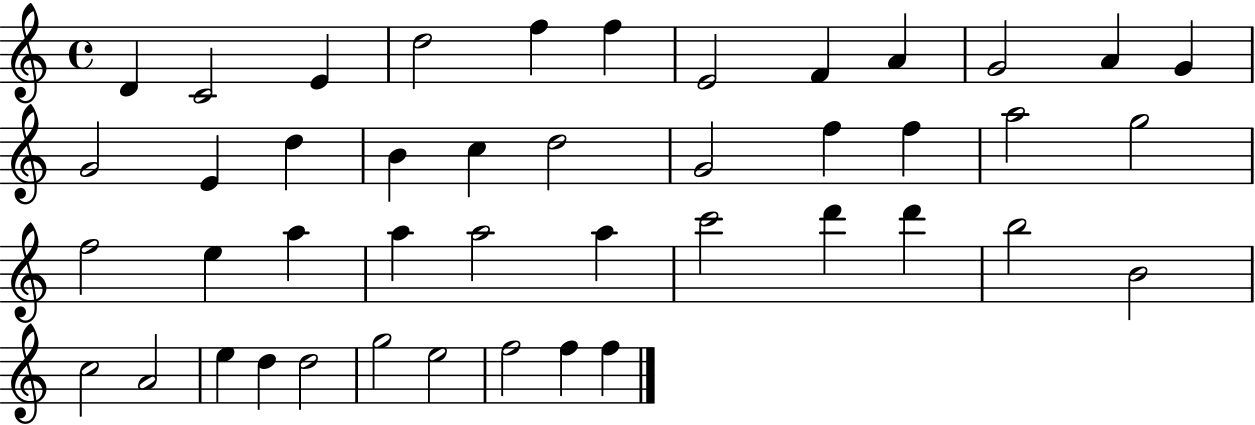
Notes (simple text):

D4/q C4/h E4/q D5/h F5/q F5/q E4/h F4/q A4/q G4/h A4/q G4/q G4/h E4/q D5/q B4/q C5/q D5/h G4/h F5/q F5/q A5/h G5/h F5/h E5/q A5/q A5/q A5/h A5/q C6/h D6/q D6/q B5/h B4/h C5/h A4/h E5/q D5/q D5/h G5/h E5/h F5/h F5/q F5/q